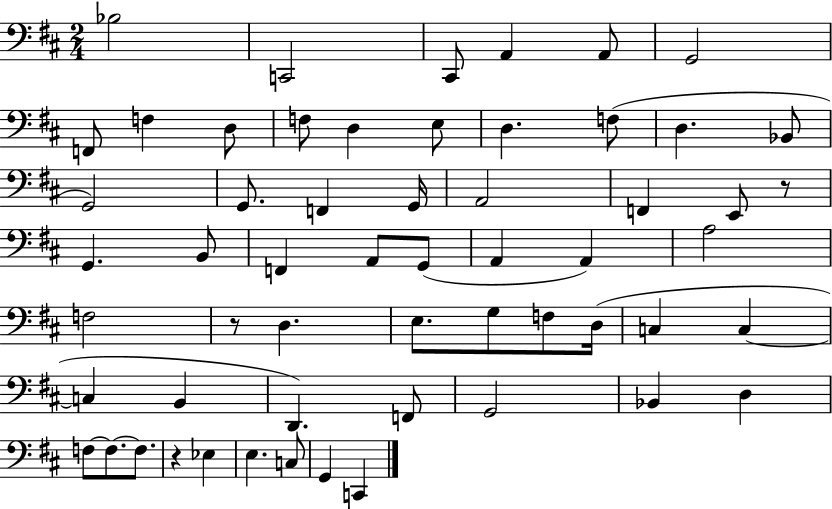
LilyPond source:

{
  \clef bass
  \numericTimeSignature
  \time 2/4
  \key d \major
  bes2 | c,2 | cis,8 a,4 a,8 | g,2 | \break f,8 f4 d8 | f8 d4 e8 | d4. f8( | d4. bes,8 | \break g,2) | g,8. f,4 g,16 | a,2 | f,4 e,8 r8 | \break g,4. b,8 | f,4 a,8 g,8( | a,4 a,4) | a2 | \break f2 | r8 d4. | e8. g8 f8 d16( | c4 c4~ | \break c4 b,4 | d,4.) f,8 | g,2 | bes,4 d4 | \break f8~ f8.~ f8. | r4 ees4 | e4. c8 | g,4 c,4 | \break \bar "|."
}